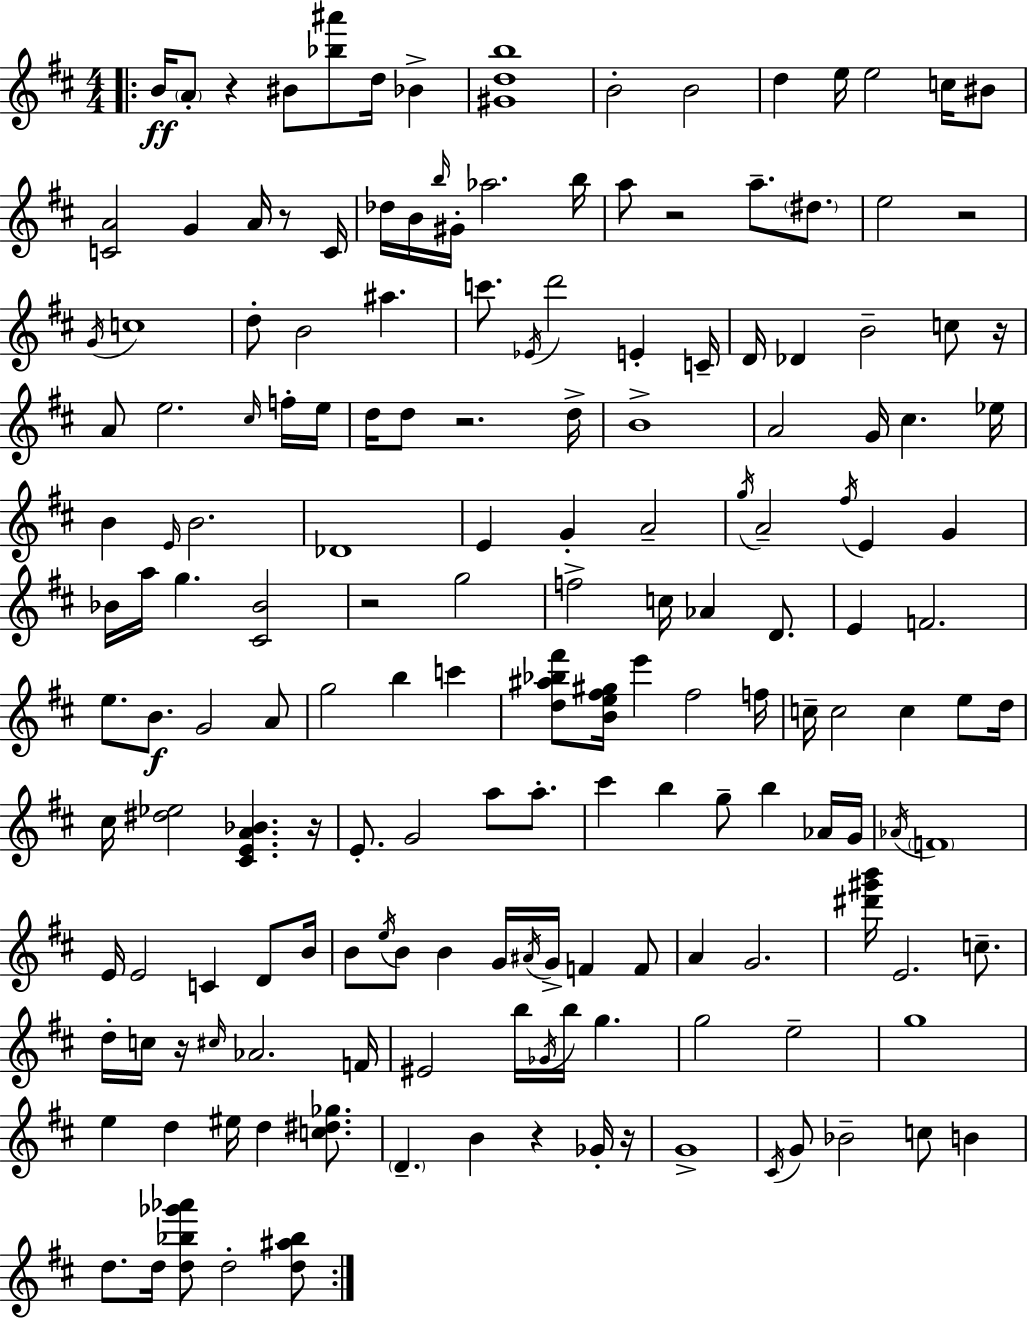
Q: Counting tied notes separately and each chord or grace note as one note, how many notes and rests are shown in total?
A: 172